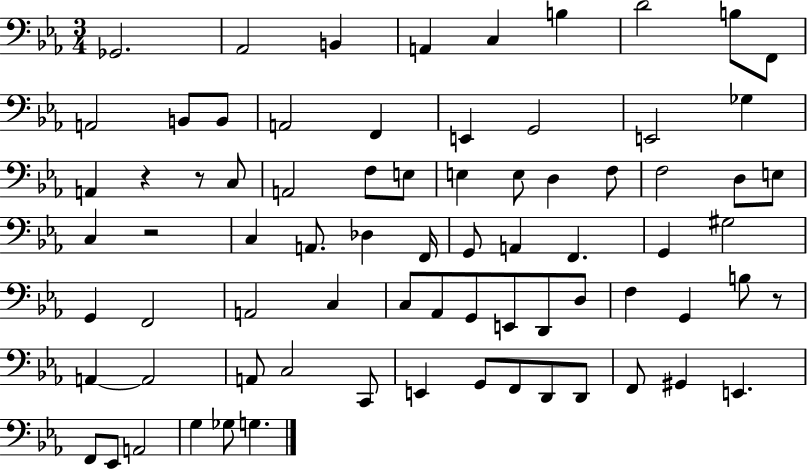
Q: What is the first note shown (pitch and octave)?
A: Gb2